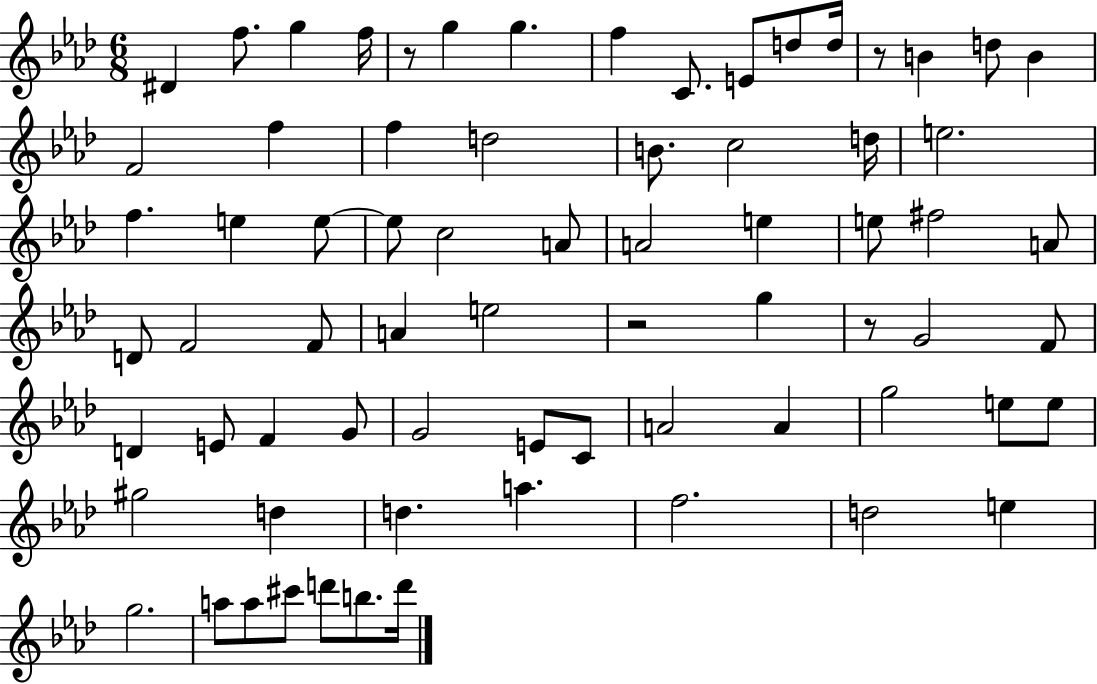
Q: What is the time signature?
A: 6/8